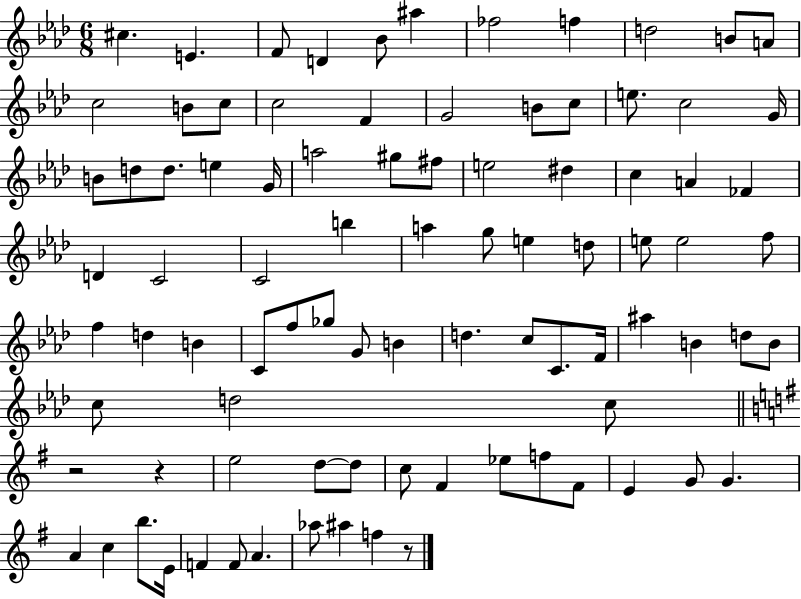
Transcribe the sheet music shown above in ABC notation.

X:1
T:
M:6/8
L:1/8
K:Ab
^c3 =E3 | F =D2 B ^a2 | _f4 =f2 | =d4 =B =A |
c4 =B c | c4 F2 | G4 =B c | =e3/2 c4 G/2 |
=B =d =d3/2 =e2 G/2 | =a4 ^g ^f | =e4 ^d2 | c2 =A2 _F2 |
=D2 C4 | C4 =b2 | =a2 g =e2 =d | =e =e4 f |
f2 =d2 =B2 | C f _g =G =B2 | =d3 c C3/2 F/2 | ^a2 =B2 =d =B |
c =d4 c ||
K:Em
z4 z2 | e4 d- d | c F2 _e =f ^F | E2 G G3 |
A2 c2 b3/2 E/2 | =F2 =F A3 | _a ^a2 =f2 z |]